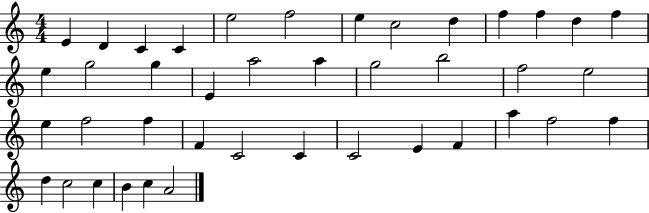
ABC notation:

X:1
T:
M:4/4
L:1/8
K:C
E2 D2 C2 C2 | e4 f4 | e2 c4 d2 | f2 f2 d2 f2 |
e2 g4 g2 | E2 a4 a2 | g4 b4 | f4 e4 |
e2 f4 f2 | F2 C4 C2 | C4 E2 F2 | a2 f4 f2 |
d2 c4 c2 | B2 c2 A4 |]